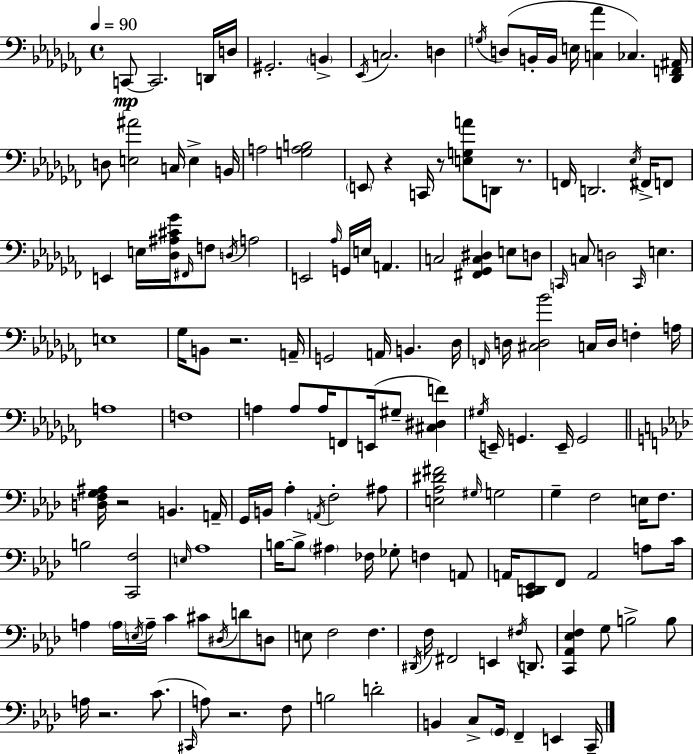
X:1
T:
M:C
L:1/8
Q:1/4=90
K:Abm clef=bass
!mp!=C,,- =C,,6 =D,,/2 =D,/2 | .^G,,6 !accent!=B,,2 | {/E,,/2} =C,6 =D,2 | {/=G,/2} (=D, .=B,,/2 =B,,/2 =E,/2 [=C,A]2 _C,3) [_D,,=F,,^A,,]/2 |
=D, [=E,^A]4 =C,/2 !accent!=E,2 =B,,/2 | =A,4 [=G,=A,=B,]4 | =E,, z2 =C,,/2 z [=E,=G,=A] =D,, z3/2 | =F,,/2 =D,,6 {/E,/2} !accent!^F,,/2 =F,, |
=E,,2 =E,/2 [D,^A,^CG]/2 {^F,,/2} =F, {/=D,/2} =A,4 | =E,,4 {A,/2} =G,,/2 =E,/2 =A,,3 | =C,4 [^F,,G,,=C,^D,]2 =E, =D, | {=C,,/2} =C, =D,4 {=C,,/2} =E,3 |
=E,8 | G,/2 =B,, z6 !tenuto!=A,,/2 | =G,,4 =A,,/2 =B,,3 D,/2 | {=F,,/2} =D,/2 [^C,=D,B]4 =C,/2 =D,/2 .=F,2 =A,/2 |
=A,8 | =F,8 | =A,2 =A, =A,/2 =F,, (=E,,/2 !tenuto!^G, [^C,^D,=F]2) | {/^G,/2} !tenuto!=E,,/2 =G,,3 !tenuto!=E,,/2 =G,,4 ||
K:Ab clef=bass
[=D,F,G,^A,]/2 z4 =B,,3 !tenuto!=A,,/2 | G,,/2 =B,,/2 .A,2 {/=A,,/2} .F,4 ^A, | [=E,A,^D^F]4 {^G,/2} =G,4 | !tenuto!G,2 F,4 =E,/2 F,3/2 |
=B,4 [C,,F,]4 | {=E,/2} A,8 | =B,/2- !accent!=B, ^A,2 _F,/2 ._G, =F,2 =A,, | =A,,/2 [C,,=D,,E,,] F,, =A,,4 =A, C/2 |
=A,2 =A,/2 {/=E,/2} !tenuto!=A,/2 C2 ^C {/^D,/2} =D =D, | =E, F,4 F,3 | {/^D,,/2} F,/2 ^F,,4 =E,,2 {/^F,/2} =D,,3/2 | [C,,A,,E,F,]2 G, !accent!=B,4 =B, |
=A,/2 z6 (C3/2 | {^C,,/2} =A,) z6 F, | =B,4 .=D4 | =B,,2 !accent!C, G,,/2 !tenuto!F,,2 =E,,2 !tenuto!C,,/2 |]